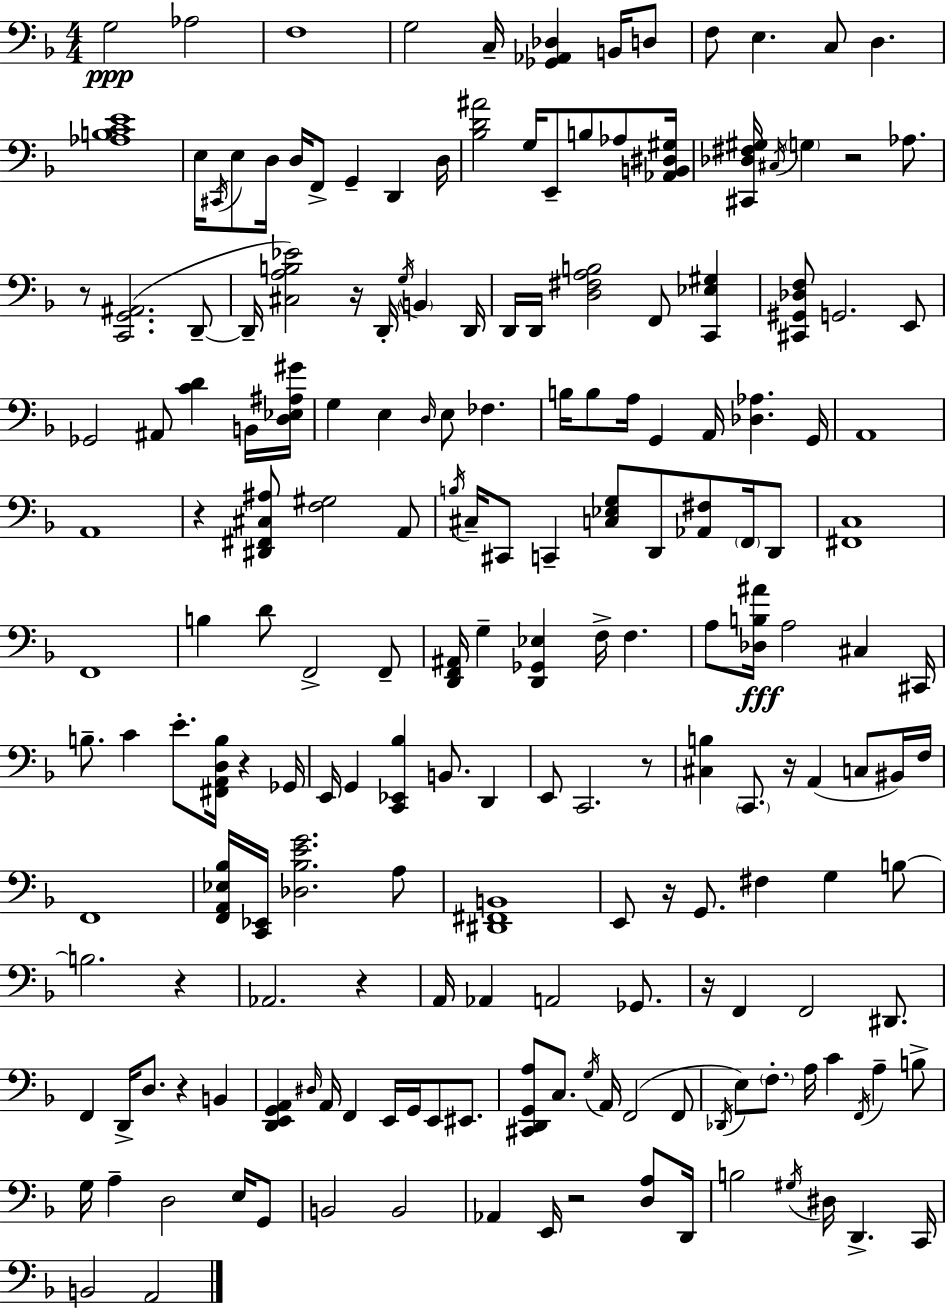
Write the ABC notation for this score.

X:1
T:
M:4/4
L:1/8
K:Dm clef=bass
!ppp!G,4 _A,4 | F,8 | G,4 !tenuto!C,/2 [_G,,_A,,_D,]2 =B,,/2 =D, | F, E,3 C, D,3 |
[_A,=B,CE]8 | E,/2 {/^C,,/2} E, D,/2 D,/2 !accent!F,, !tenuto!G,,2 D,,2 D,/2 | [B,D^A]4 G,/2 !tenuto!E,, =B, _A, [_A,,=B,,^D,^G,]/2 | [^C,,_D,^F,^G,]/2 {/^C,/2} =G,2 z4 _A,3/2 |
z ([C,,G,,^A,,]6 !tenuto!D,,- | !tenuto!D,,/2 [^C,A,=B,_E]4) z/2 .D,,/2 {/G,/2} =B,,2 D,,/2 | D,,/2 D,,/2 [D,^F,A,=B,]4 =F,, [C,,_E,^G,]2 | [^C,,^G,,_D,F,] =G,,6 E,, |
_G,,4 ^A,, [CD]2 =B,,/2 [D,_E,^A,^G]/2 | G,2 E,2 {D,/2} E, _F,3 | =B,/2 =B, A,/2 G,,2 A,,/2 [_D,_A,]3 G,,/2 | A,,8 |
A,,8 | z2 [^D,,^F,,^C,^A,] [=F,^G,]4 =A,, | {/=B,/2} !tenuto!^C,/2 ^C,, !tenuto!=C,,2 [=C,_E,G,] D,, [_A,,^F,] =F,,/2 D,, | [^F,,C,]8 |
F,,8 | =B,2 D !accent!F,,4 !tenuto!F,, | [D,,F,,^A,,]/2 !tenuto!G,2 [D,,_G,,_E,]2 !accent!F,/2 F,3 | A, !fff![_D,=B,^A]/2 =A,4 ^C,2 ^C,,/2 |
!tenuto!=B,3/2 C2 .E3/2 [^F,,A,,D,=B,]/2 z2 _G,,/2 | E,,/2 G,,2 [C,,_E,,B,]2 =B,,3/2 D,,2 | E,, C,,6 z | [^C,=B,]2 =C,,3/2 z/2 (A,,2 =C, ^B,,/2) F,/2 |
F,,8 | [F,,A,,_E,B,]/2 [C,,_E,,]/2 [_D,B,=EG]6 A, | [^D,,^F,,=B,,]8 | E,, z/2 G,,3/2 ^F,2 G,2 =B,- |
=B,6 z2 | _A,,6 z2 | A,,/2 _A,,2 =A,,4 _G,,3/2 | z/2 F,,2 F,,4 ^D,,3/2 |
F,,2 !accent!D,,/2 D,3/2 z2 =B,,2 | [D,,E,,G,,A,,]2 {^D,/2} A,,/2 F,,2 E,,/2 G,,/2 E,, ^E,,3/2 | [^C,,D,,G,,A,] =C,3/2 {/G,/2} A,,/2 (F,,4 F,, | {/_D,,/2} E,) .F,3/2 A,/2 C2 {/F,,/2} !tenuto!A,2 !accent!=B, |
G,/2 !tenuto!A,2 D,4 E,/2 G,, | =B,,4 =B,,4 | _A,,2 E,,/2 z4 [D,=A,] D,,/2 | =B,4 {/^G,/2} ^D,/2 !accent!=D,,3 C,,/2 |
=B,,4 A,,4 |]